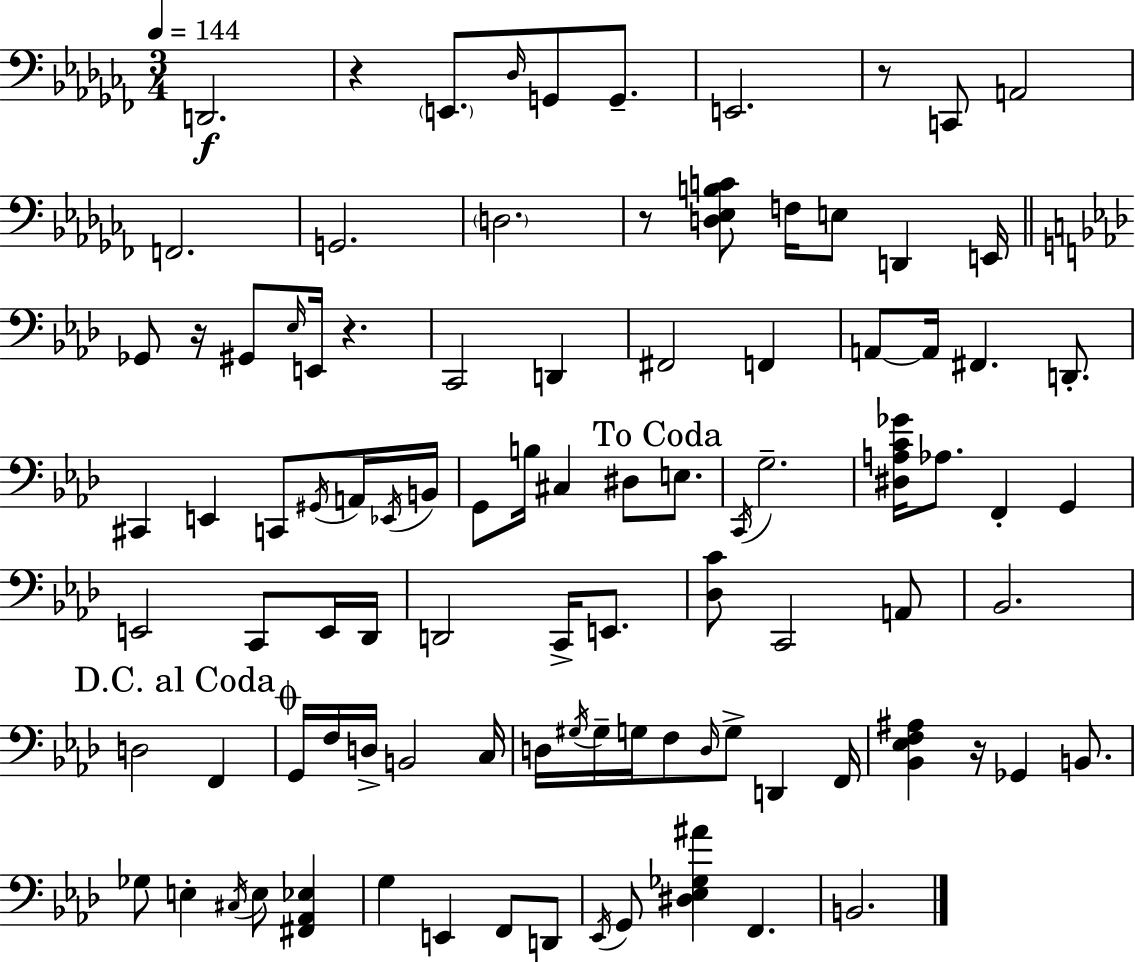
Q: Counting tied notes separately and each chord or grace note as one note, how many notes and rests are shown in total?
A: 96